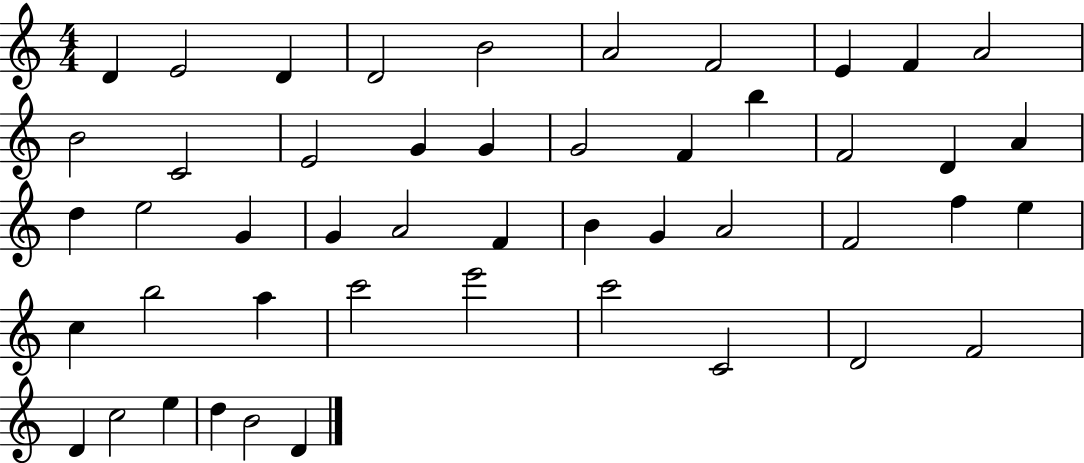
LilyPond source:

{
  \clef treble
  \numericTimeSignature
  \time 4/4
  \key c \major
  d'4 e'2 d'4 | d'2 b'2 | a'2 f'2 | e'4 f'4 a'2 | \break b'2 c'2 | e'2 g'4 g'4 | g'2 f'4 b''4 | f'2 d'4 a'4 | \break d''4 e''2 g'4 | g'4 a'2 f'4 | b'4 g'4 a'2 | f'2 f''4 e''4 | \break c''4 b''2 a''4 | c'''2 e'''2 | c'''2 c'2 | d'2 f'2 | \break d'4 c''2 e''4 | d''4 b'2 d'4 | \bar "|."
}